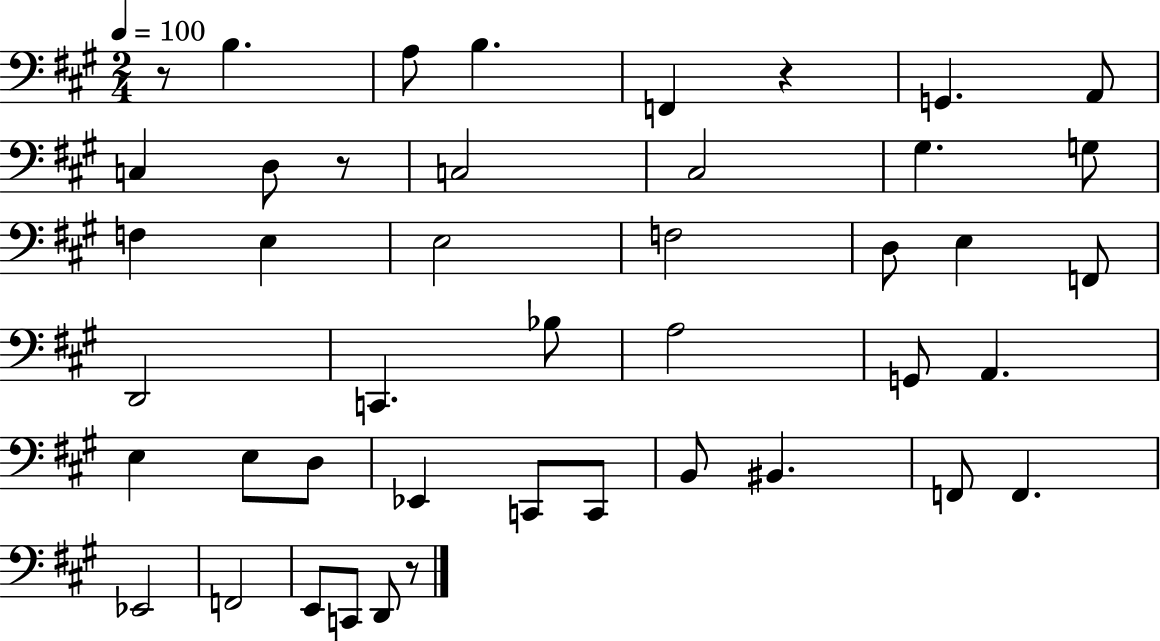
X:1
T:
M:2/4
L:1/8
Q:1/4=100
K:A clef=bass
z B,3 | A, B,3 | =F,,2 z2 | =G,,3 A,, |
=C,2 D, z | =C,4 | C,4 | G,3 =G, |
=F,2 E,2 | E,4 | =F,4 | D, E,2 =F,, |
D,,4 | =C,,3 _B, | A,4 | =G,, A,,3 |
E,2 E, D, | _E,,2 =C,, =C,, | B,, ^B,,3 | =F,, =F,,3 |
_E,,4 | =F,,4 | E,, =C,, D,, z |]